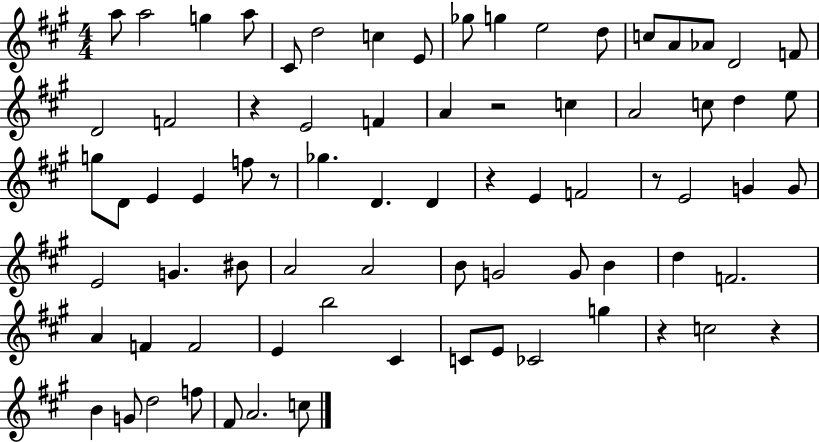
A5/e A5/h G5/q A5/e C#4/e D5/h C5/q E4/e Gb5/e G5/q E5/h D5/e C5/e A4/e Ab4/e D4/h F4/e D4/h F4/h R/q E4/h F4/q A4/q R/h C5/q A4/h C5/e D5/q E5/e G5/e D4/e E4/q E4/q F5/e R/e Gb5/q. D4/q. D4/q R/q E4/q F4/h R/e E4/h G4/q G4/e E4/h G4/q. B#4/e A4/h A4/h B4/e G4/h G4/e B4/q D5/q F4/h. A4/q F4/q F4/h E4/q B5/h C#4/q C4/e E4/e Cb4/h G5/q R/q C5/h R/q B4/q G4/e D5/h F5/e F#4/e A4/h. C5/e